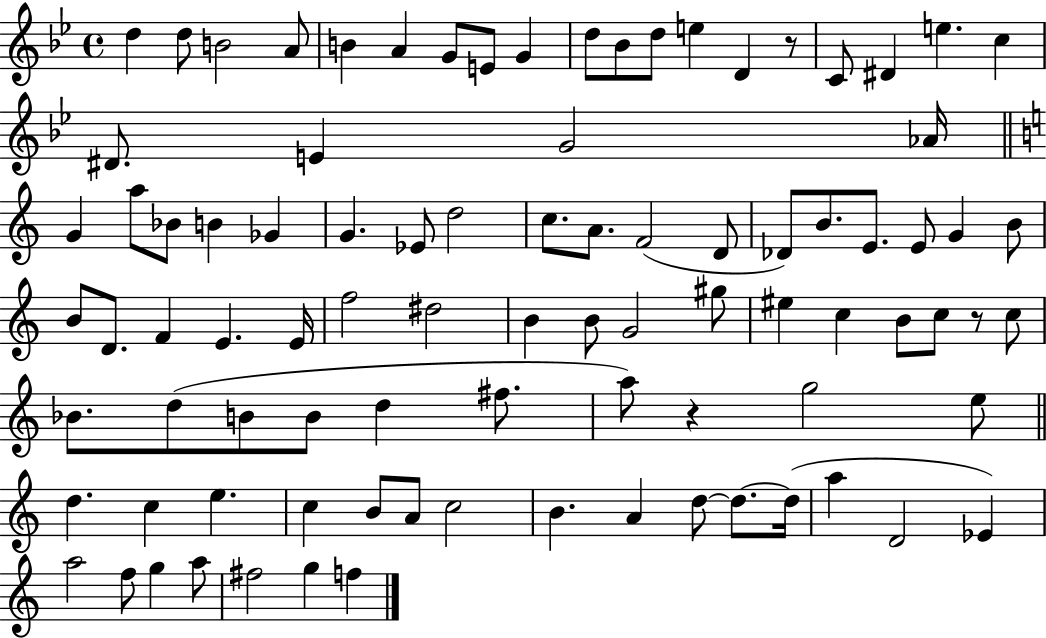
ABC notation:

X:1
T:
M:C
L:1/8
K:Bb
d2 d =B4 A | =B2 A2 G =E G2 | d B d =e2 D2 z | C ^D2 =e3 c2 |
^D3/2 =E2 G4 _A/2 ||
K:Am
G2 a _B =B2 _G2 | G3 _E d4 | c3/2 A3/2 (F4 D | _D) B3/2 E3/2 E G2 B |
B D3/2 F2 E3 E/2 | f4 ^d4 | B2 B G4 ^g | ^e2 c2 B c z c |
_B3/2 (d =B =B d2 ^f3/2 | a) z2 g4 e ||
K:C
d3 c2 e3 | c2 B A c4 | B3 A2 d- d3/2- (d/2 | a2 D4 _E2) |
a4 f g2 a | ^f4 g2 =f2 |]